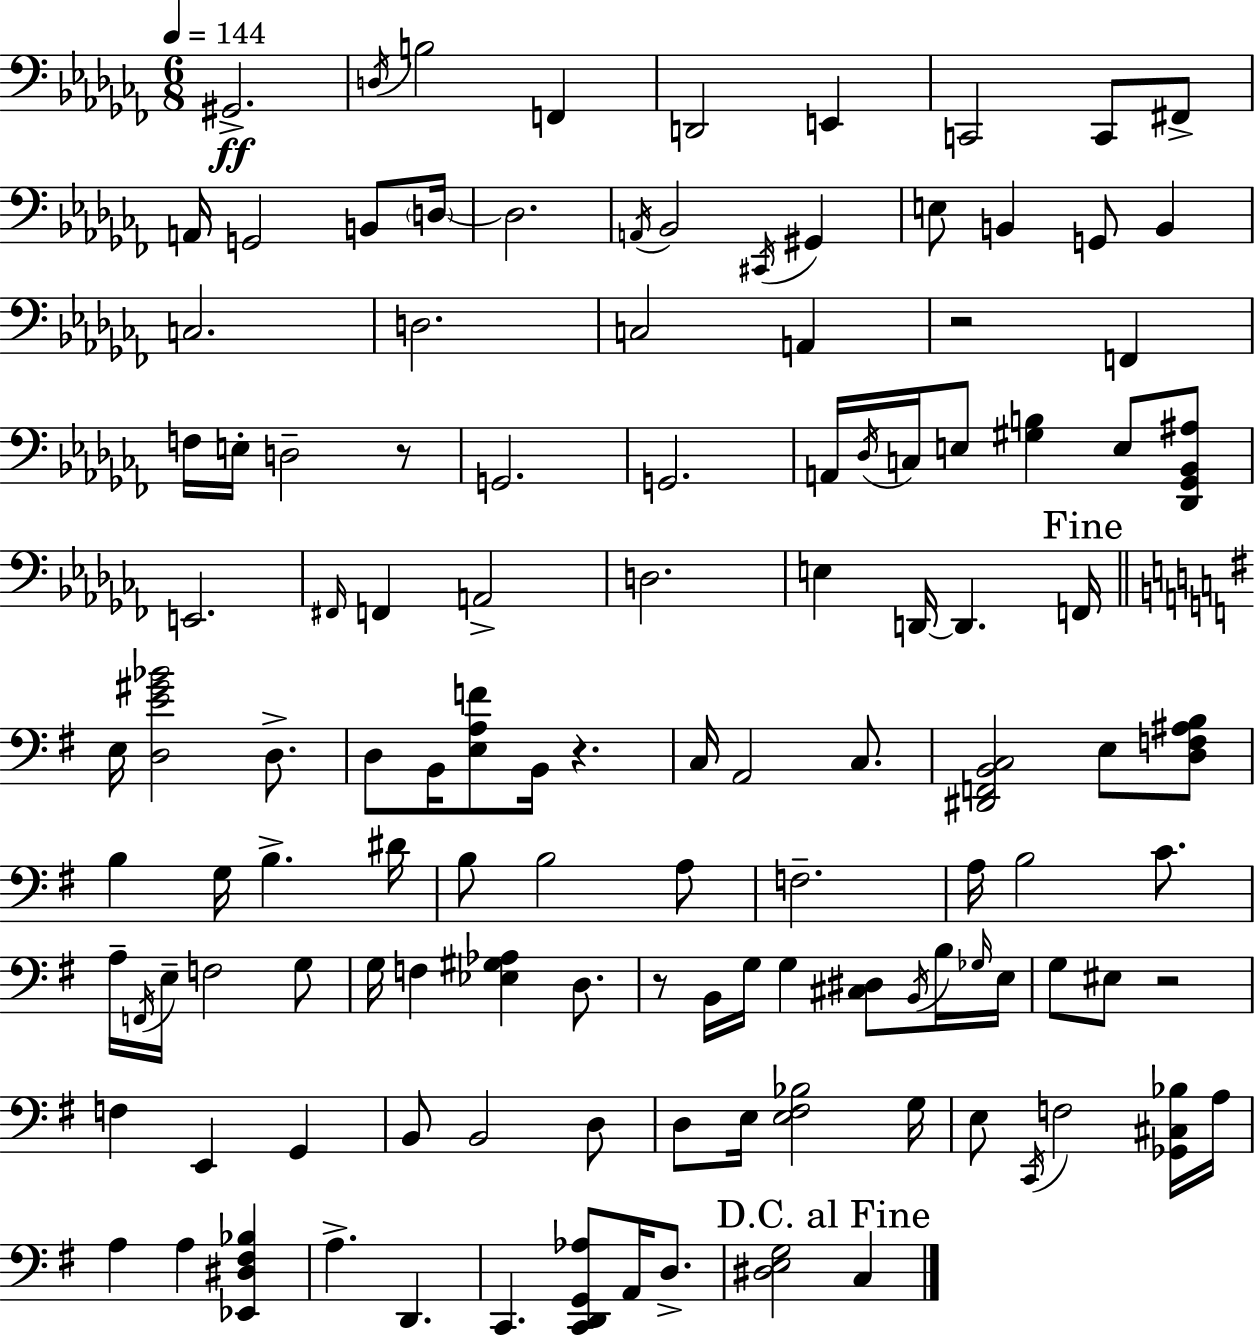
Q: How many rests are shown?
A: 5